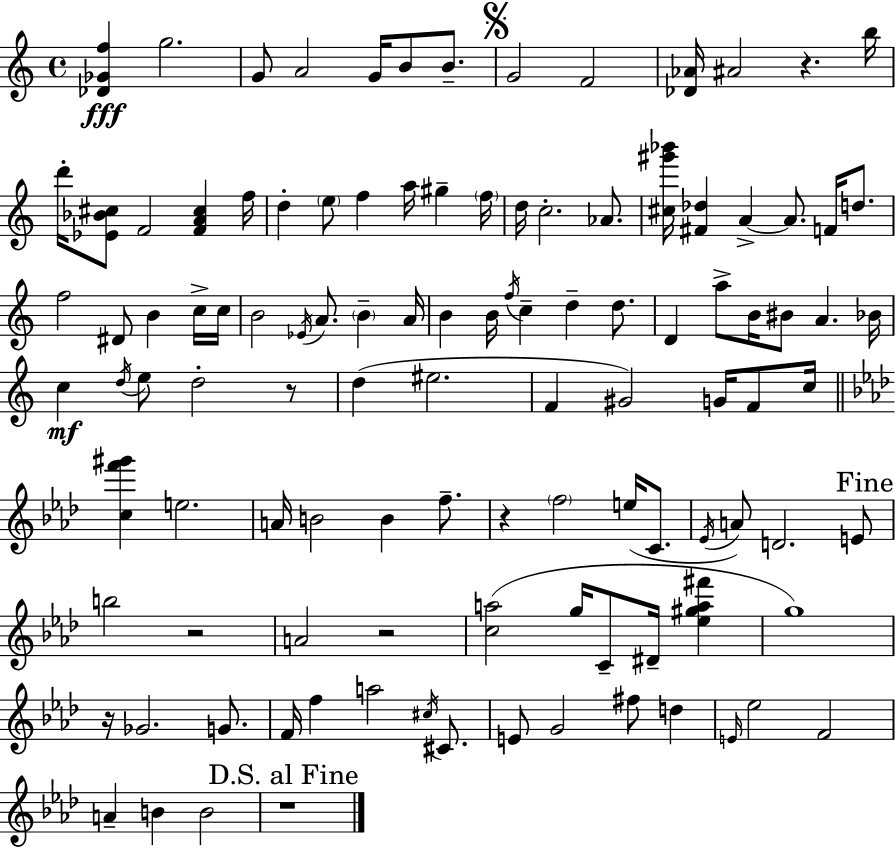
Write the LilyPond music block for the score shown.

{
  \clef treble
  \time 4/4
  \defaultTimeSignature
  \key c \major
  <des' ges' f''>4\fff g''2. | g'8 a'2 g'16 b'8 b'8.-- | \mark \markup { \musicglyph "scripts.segno" } g'2 f'2 | <des' aes'>16 ais'2 r4. b''16 | \break d'''16-. <ees' bes' cis''>8 f'2 <f' a' cis''>4 f''16 | d''4-. \parenthesize e''8 f''4 a''16 gis''4-- \parenthesize f''16 | d''16 c''2.-. aes'8. | <cis'' gis''' bes'''>16 <fis' des''>4 a'4->~ a'8. f'16 d''8. | \break f''2 dis'8 b'4 c''16-> c''16 | b'2 \acciaccatura { ees'16 } a'8. \parenthesize b'4-- a'16 | b'4 b'16 \acciaccatura { f''16 } c''4-- d''4-- d''8. | d'4 a''8-> b'16 bis'8 a'4. bes'16 | \break c''4\mf \acciaccatura { d''16 } e''8 d''2-. r8 | d''4( eis''2. | f'4 gis'2) g'16 f'8 c''16 | \bar "||" \break \key aes \major <c'' f''' gis'''>4 e''2. | a'16 b'2 b'4 f''8.-- | r4 \parenthesize f''2 e''16( c'8. | \acciaccatura { ees'16 } a'8) d'2. e'8 | \break \once \override Score.RehearsalMark.break-visibility = #begin-of-line-invisible \once \override Score.RehearsalMark.self-alignment-X = #RIGHT \mark "Fine" b''2 r2 | a'2 r2 | <c'' a''>2( g''16 c'8-- dis'16-- <ees'' gis'' a'' fis'''>4 | g''1) | \break r16 ges'2. g'8. | f'16 f''4 a''2 \acciaccatura { cis''16 } cis'8. | e'8 g'2 fis''8 d''4 | \grace { e'16 } ees''2 f'2 | \break a'4-- b'4 b'2 | r1 | \once \override Score.RehearsalMark.break-visibility = #begin-of-line-invisible \once \override Score.RehearsalMark.self-alignment-X = #RIGHT \mark "D.S. al Fine" \bar "|."
}